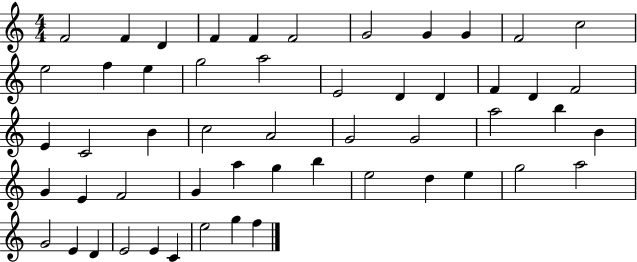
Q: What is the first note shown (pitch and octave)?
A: F4